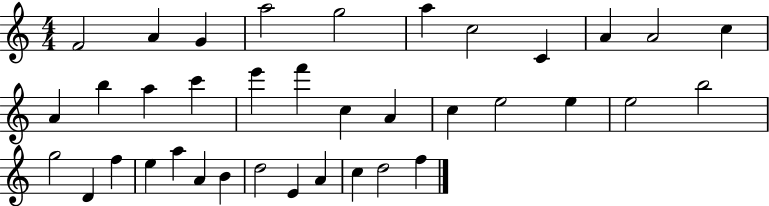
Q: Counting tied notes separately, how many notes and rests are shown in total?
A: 37